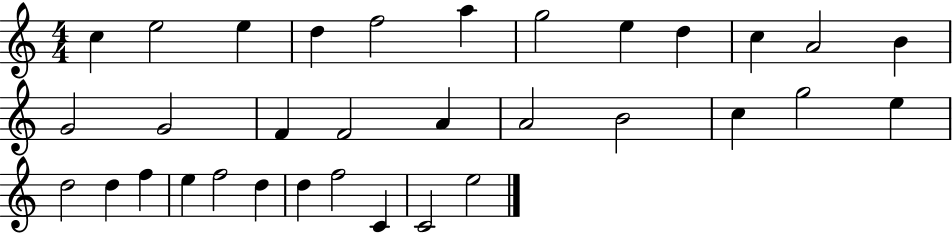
{
  \clef treble
  \numericTimeSignature
  \time 4/4
  \key c \major
  c''4 e''2 e''4 | d''4 f''2 a''4 | g''2 e''4 d''4 | c''4 a'2 b'4 | \break g'2 g'2 | f'4 f'2 a'4 | a'2 b'2 | c''4 g''2 e''4 | \break d''2 d''4 f''4 | e''4 f''2 d''4 | d''4 f''2 c'4 | c'2 e''2 | \break \bar "|."
}